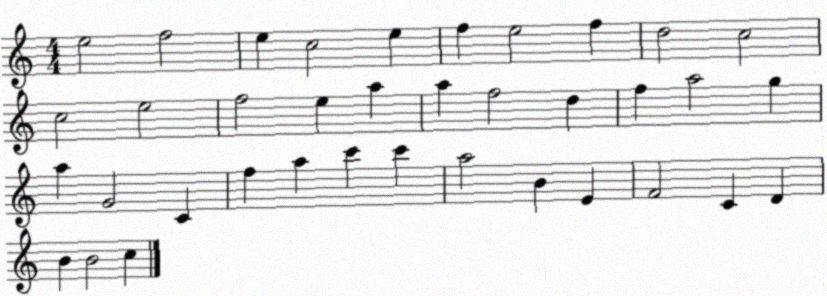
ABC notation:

X:1
T:
M:4/4
L:1/8
K:C
e4 f4 | e2 c4 e2 | f2 e4 f2 | d4 c4 |
c4 e4 | f4 e2 a2 | a2 f4 d2 | f2 a4 g2 |
a2 G4 C2 | f2 a2 c'2 c'2 | a4 B2 E2 | F4 C2 D2 |
B2 B4 c2 |]